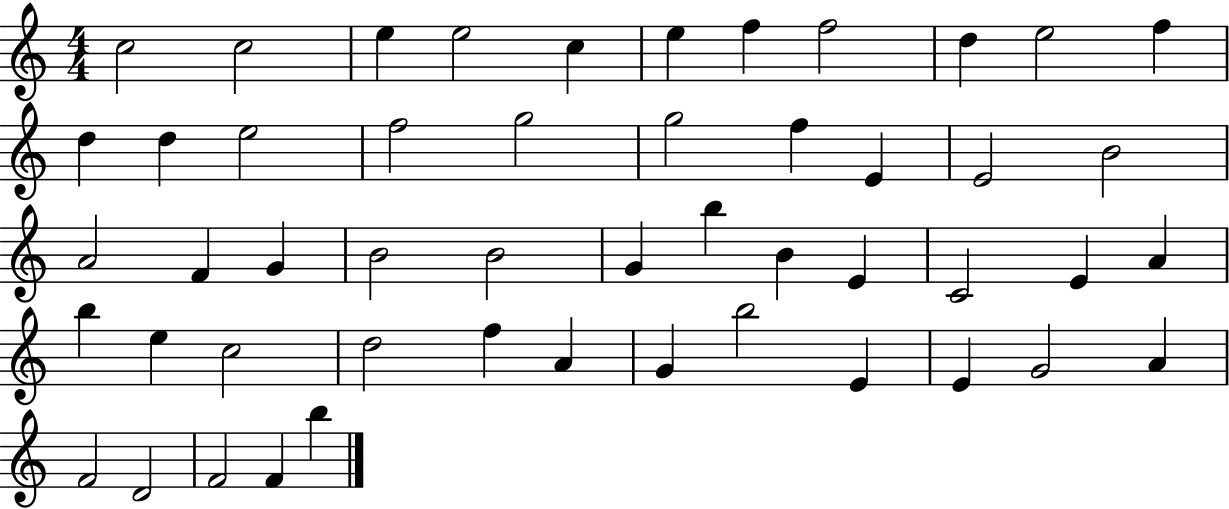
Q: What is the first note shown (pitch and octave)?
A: C5